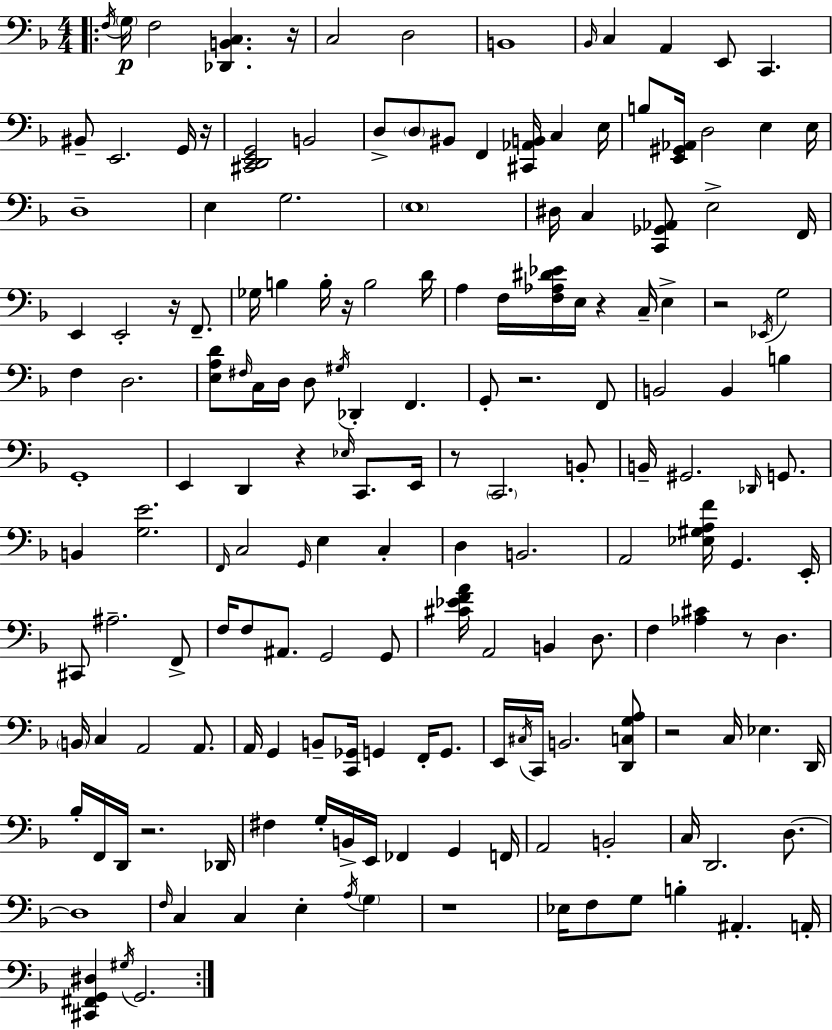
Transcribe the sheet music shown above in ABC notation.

X:1
T:
M:4/4
L:1/8
K:F clef=bass
|: {/F,/2} !p!G,/2 F,4 [_D,,=B,,C,]3 z/2 | C,4 D,4 | =B,,8 | {B,,/2} C,2 A,,2 E,, C,,3 |
!tenuto!^B,, E,,6 G,,/2 z/2 | [^C,,D,,E,,G,,]4 =B,,4 | !accent!D, D, ^B,, F,,2 [^C,,_A,,=B,,]/2 =C,2 E,/2 | =B, [E,,^G,,_A,,]/2 D,4 E,2 E,/2 |
!tenuto!D,8 | E,2 G,6 | E,8 | ^D,/2 C,2 [C,,_G,,_A,,] !accent!E,4 F,,/2 |
E,,2 .E,,4 z/2 !tenuto!F,,3/2 | _G,/2 =B,2 .=B,/2 z/2 =B,4 D/2 | A,2 F,/2 [F,_A,^D_E]/2 =E,/2 z2 !tenuto!C,/2 !accent!=E,2 | z4 {/_E,,/2} G,4 |
F,2 D,6 | [E,A,D] {^F,/2} C,/2 D,/2 D, {/^G,/2} ._D,,2 =F,,3 | .G,, z6 F,, | =B,,4 =B,,2 =B,2 |
.G,,8 | E,,2 D,,2 z2 {_E,/2} C,,3/2 =E,,/2 | z C,,6 .=B,, | !tenuto!=B,,/2 ^G,,6 {_D,,/2} =G,,3/2 |
=B,,2 [G,E]6 | {F,,/2} C,4 {G,,/2} E,2 .C,2 | D,2 =B,,6 | A,,4 [_E,^G,A,F]/2 =G,,3 .=E,,/2 |
^C,, !tenuto!^A,6 !accent!F,, | F,/2 F, ^A,,3/2 G,,4 G,, | [^C_EFA]/2 A,,4 =B,,2 D,3/2 | F,2 [_A,^C]2 z D,3 |
=B,,/2 C,2 A,,4 A,,3/2 | A,,/2 G,,2 !tenuto!=B,, [C,,_G,,]/2 =G,,2 .F,,/2 =G,,3/2 | E,,/2 {/^C,/2} =C,,/2 =B,,6 [D,,=C,G,A,] | z4 C,/2 _E,3 D,,/2 |
.B,/2 F,,/2 D,,/2 z6 _D,,/2 | ^F,2 .G,/2 !accent!=B,,/2 E,,/2 _F,,2 G,,2 =F,,/2 | A,,4 .=B,,4 | C,/2 D,,6 D,3/2- |
D,8 | {F,/2} C,2 C,2 .E,2 {/A,/2} G,2 | z8 | _E,/2 F, G, .=B,2 .^A,,3 .=A,,/2 |
[^C,,^F,,G,,^D,]2 {/^G,/2} =G,,6 :|